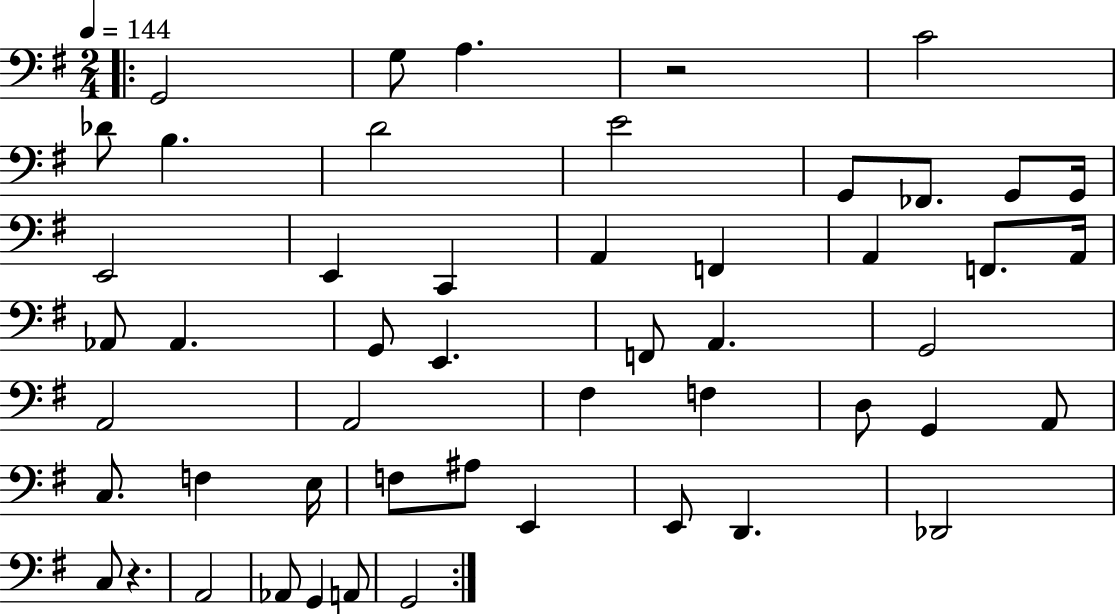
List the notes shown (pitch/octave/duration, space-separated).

G2/h G3/e A3/q. R/h C4/h Db4/e B3/q. D4/h E4/h G2/e Fb2/e. G2/e G2/s E2/h E2/q C2/q A2/q F2/q A2/q F2/e. A2/s Ab2/e Ab2/q. G2/e E2/q. F2/e A2/q. G2/h A2/h A2/h F#3/q F3/q D3/e G2/q A2/e C3/e. F3/q E3/s F3/e A#3/e E2/q E2/e D2/q. Db2/h C3/e R/q. A2/h Ab2/e G2/q A2/e G2/h